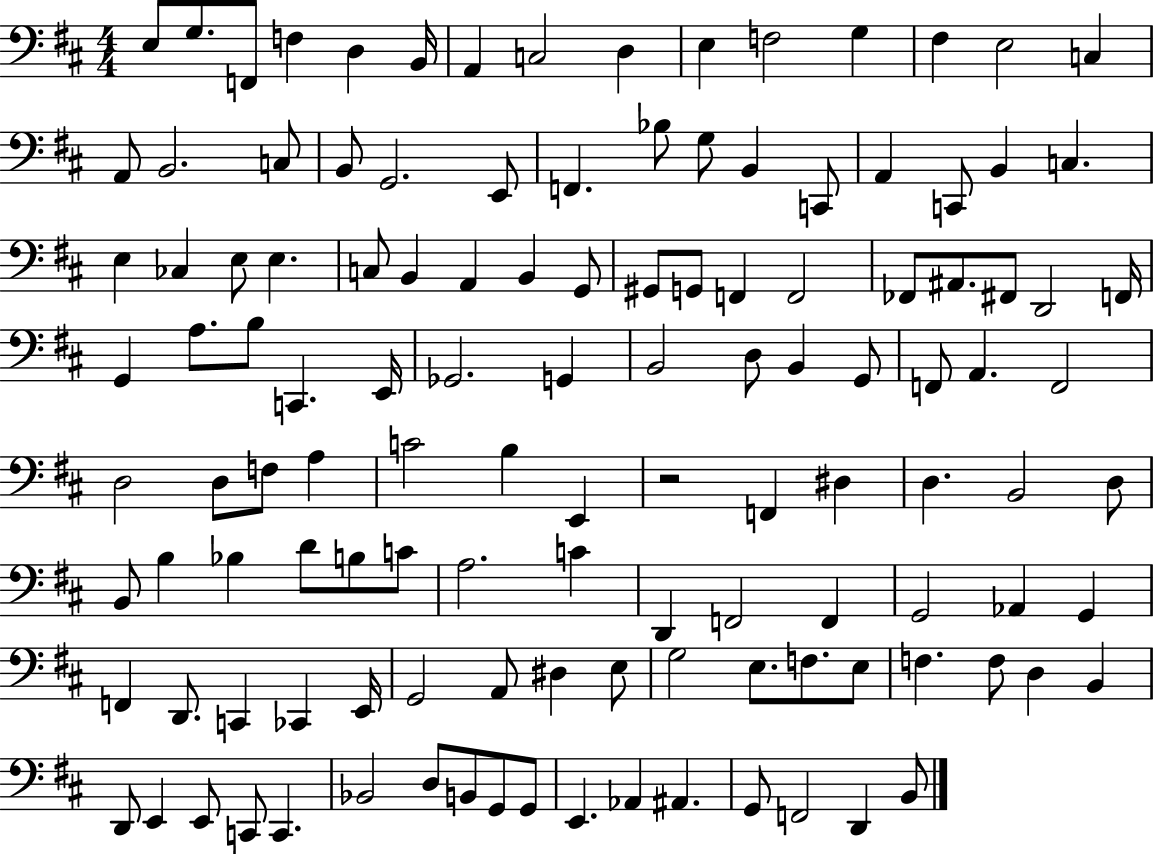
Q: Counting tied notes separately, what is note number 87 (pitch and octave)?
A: Ab2